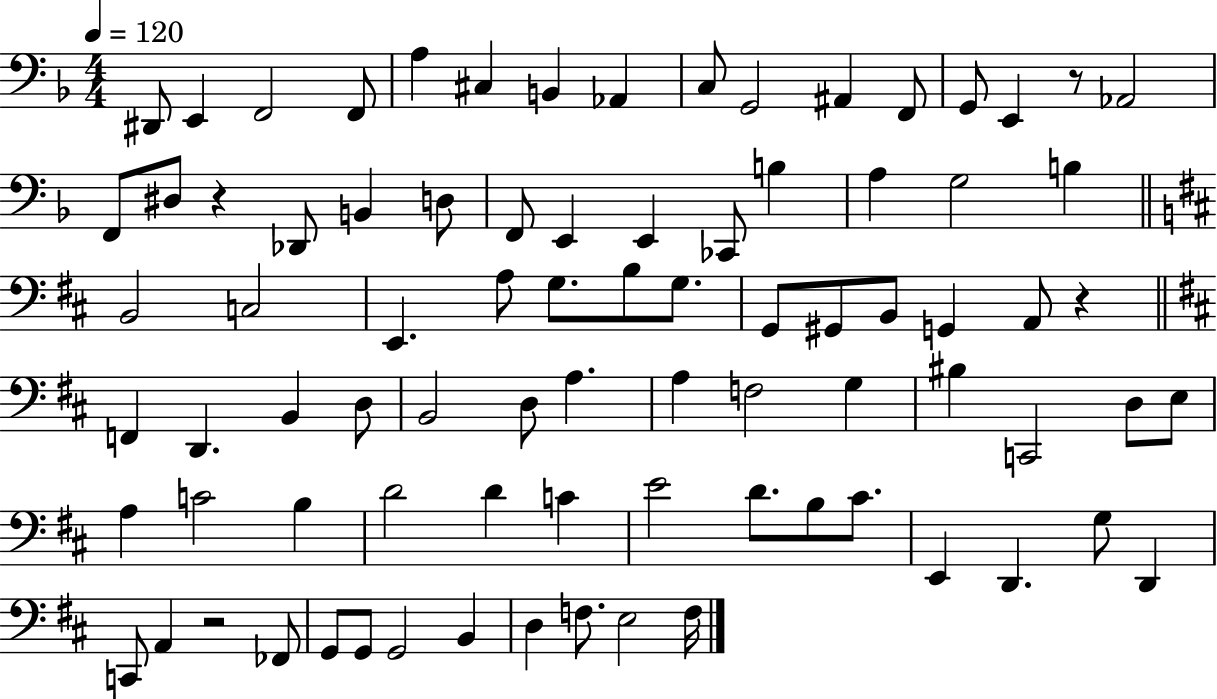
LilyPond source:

{
  \clef bass
  \numericTimeSignature
  \time 4/4
  \key f \major
  \tempo 4 = 120
  dis,8 e,4 f,2 f,8 | a4 cis4 b,4 aes,4 | c8 g,2 ais,4 f,8 | g,8 e,4 r8 aes,2 | \break f,8 dis8 r4 des,8 b,4 d8 | f,8 e,4 e,4 ces,8 b4 | a4 g2 b4 | \bar "||" \break \key d \major b,2 c2 | e,4. a8 g8. b8 g8. | g,8 gis,8 b,8 g,4 a,8 r4 | \bar "||" \break \key d \major f,4 d,4. b,4 d8 | b,2 d8 a4. | a4 f2 g4 | bis4 c,2 d8 e8 | \break a4 c'2 b4 | d'2 d'4 c'4 | e'2 d'8. b8 cis'8. | e,4 d,4. g8 d,4 | \break c,8 a,4 r2 fes,8 | g,8 g,8 g,2 b,4 | d4 f8. e2 f16 | \bar "|."
}